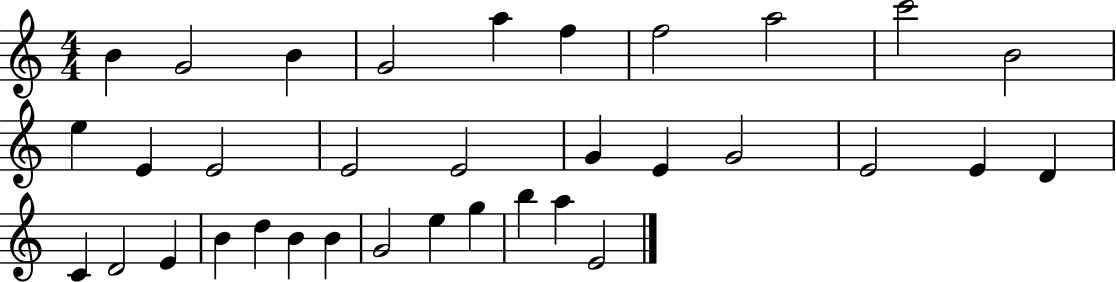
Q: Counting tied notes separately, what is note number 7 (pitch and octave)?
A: F5